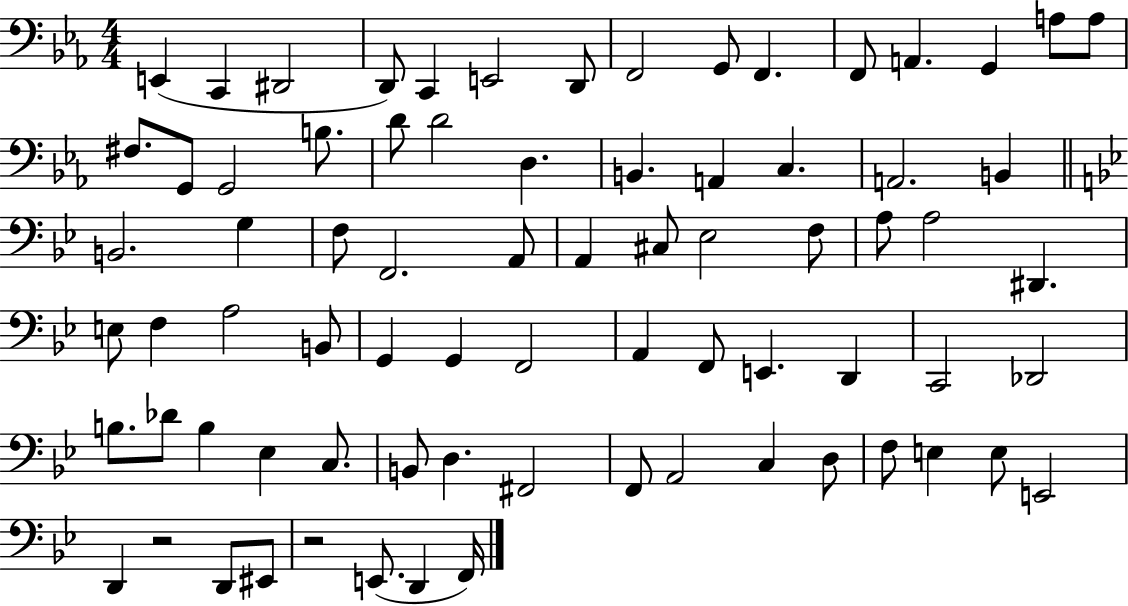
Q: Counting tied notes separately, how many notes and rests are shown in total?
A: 76